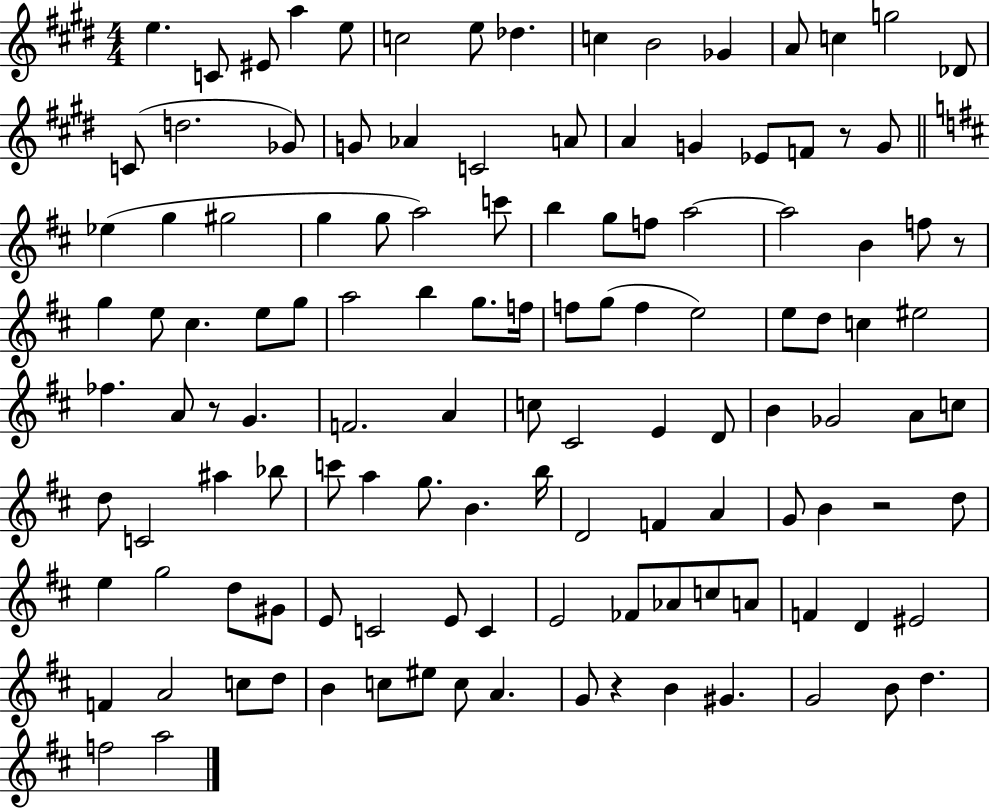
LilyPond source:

{
  \clef treble
  \numericTimeSignature
  \time 4/4
  \key e \major
  e''4. c'8 eis'8 a''4 e''8 | c''2 e''8 des''4. | c''4 b'2 ges'4 | a'8 c''4 g''2 des'8 | \break c'8( d''2. ges'8) | g'8 aes'4 c'2 a'8 | a'4 g'4 ees'8 f'8 r8 g'8 | \bar "||" \break \key d \major ees''4( g''4 gis''2 | g''4 g''8 a''2) c'''8 | b''4 g''8 f''8 a''2~ | a''2 b'4 f''8 r8 | \break g''4 e''8 cis''4. e''8 g''8 | a''2 b''4 g''8. f''16 | f''8 g''8( f''4 e''2) | e''8 d''8 c''4 eis''2 | \break fes''4. a'8 r8 g'4. | f'2. a'4 | c''8 cis'2 e'4 d'8 | b'4 ges'2 a'8 c''8 | \break d''8 c'2 ais''4 bes''8 | c'''8 a''4 g''8. b'4. b''16 | d'2 f'4 a'4 | g'8 b'4 r2 d''8 | \break e''4 g''2 d''8 gis'8 | e'8 c'2 e'8 c'4 | e'2 fes'8 aes'8 c''8 a'8 | f'4 d'4 eis'2 | \break f'4 a'2 c''8 d''8 | b'4 c''8 eis''8 c''8 a'4. | g'8 r4 b'4 gis'4. | g'2 b'8 d''4. | \break f''2 a''2 | \bar "|."
}